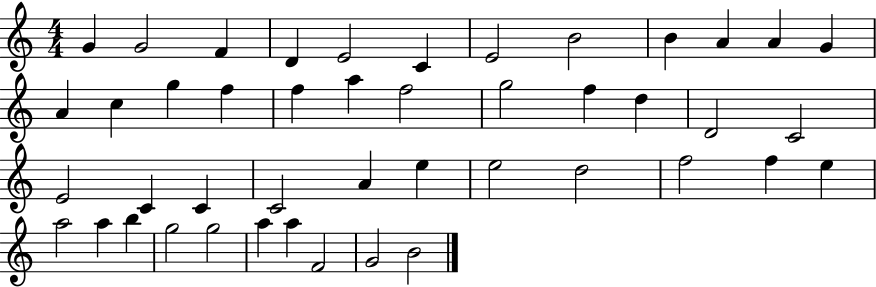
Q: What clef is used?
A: treble